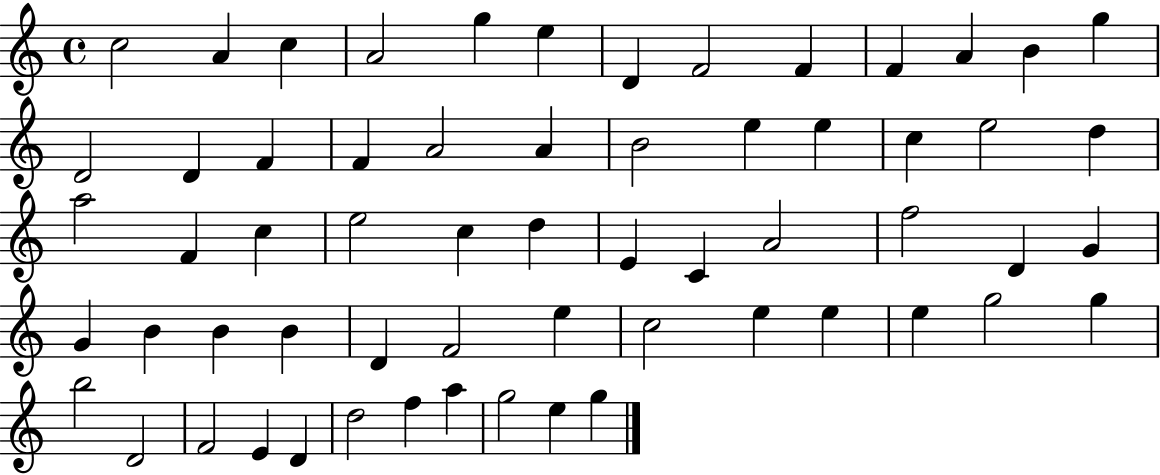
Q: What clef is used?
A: treble